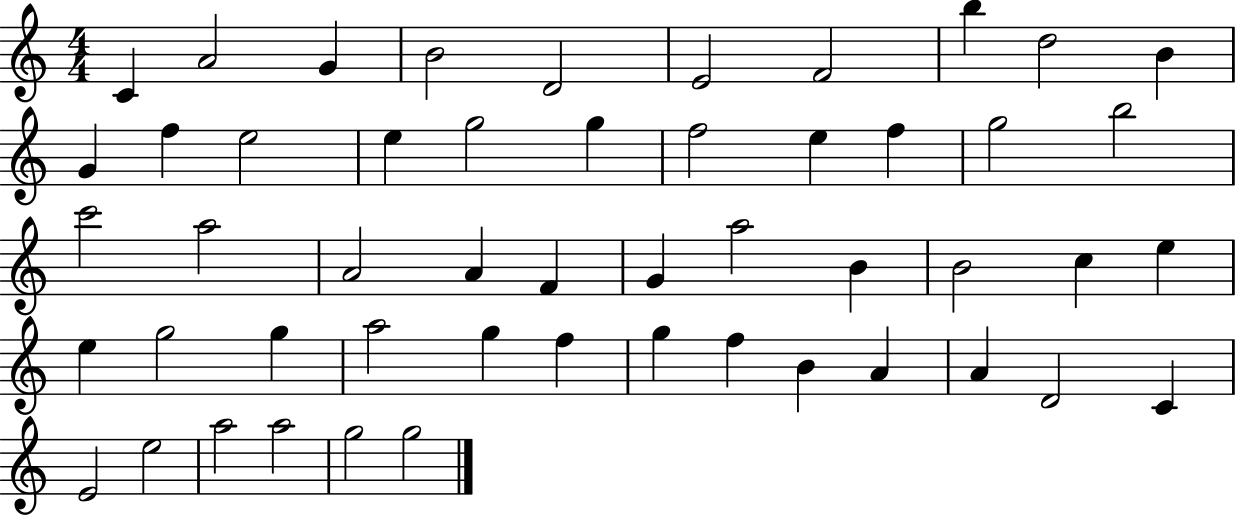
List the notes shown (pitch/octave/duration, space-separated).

C4/q A4/h G4/q B4/h D4/h E4/h F4/h B5/q D5/h B4/q G4/q F5/q E5/h E5/q G5/h G5/q F5/h E5/q F5/q G5/h B5/h C6/h A5/h A4/h A4/q F4/q G4/q A5/h B4/q B4/h C5/q E5/q E5/q G5/h G5/q A5/h G5/q F5/q G5/q F5/q B4/q A4/q A4/q D4/h C4/q E4/h E5/h A5/h A5/h G5/h G5/h